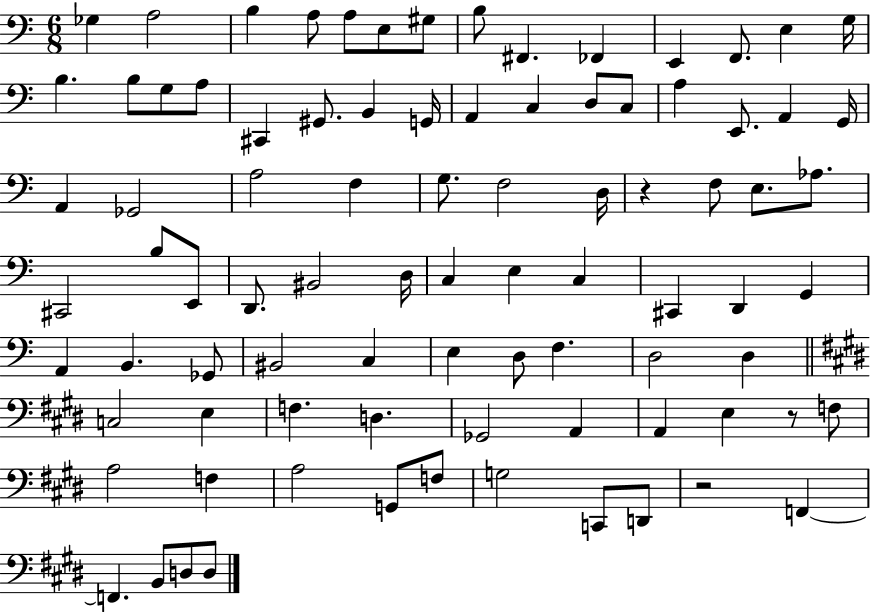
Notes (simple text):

Gb3/q A3/h B3/q A3/e A3/e E3/e G#3/e B3/e F#2/q. Fb2/q E2/q F2/e. E3/q G3/s B3/q. B3/e G3/e A3/e C#2/q G#2/e. B2/q G2/s A2/q C3/q D3/e C3/e A3/q E2/e. A2/q G2/s A2/q Gb2/h A3/h F3/q G3/e. F3/h D3/s R/q F3/e E3/e. Ab3/e. C#2/h B3/e E2/e D2/e. B#2/h D3/s C3/q E3/q C3/q C#2/q D2/q G2/q A2/q B2/q. Gb2/e B#2/h C3/q E3/q D3/e F3/q. D3/h D3/q C3/h E3/q F3/q. D3/q. Gb2/h A2/q A2/q E3/q R/e F3/e A3/h F3/q A3/h G2/e F3/e G3/h C2/e D2/e R/h F2/q F2/q. B2/e D3/e D3/e